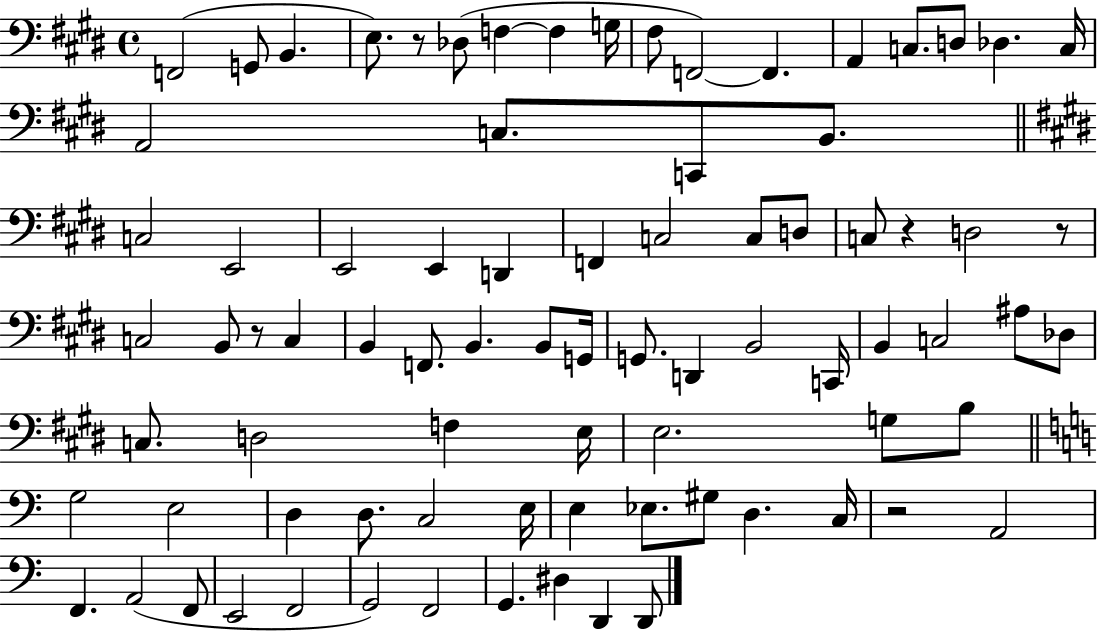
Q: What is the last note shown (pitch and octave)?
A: D2